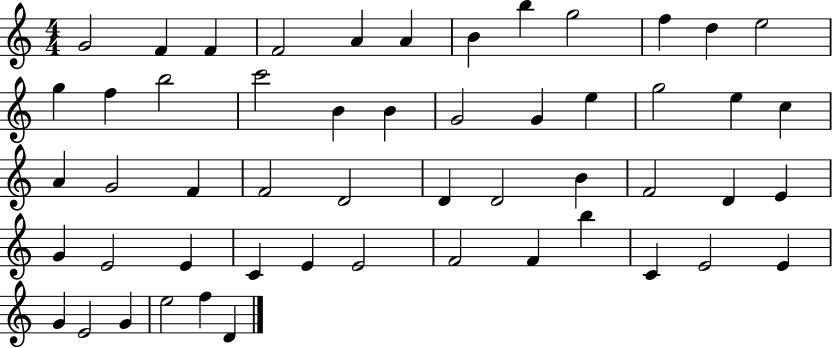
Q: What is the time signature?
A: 4/4